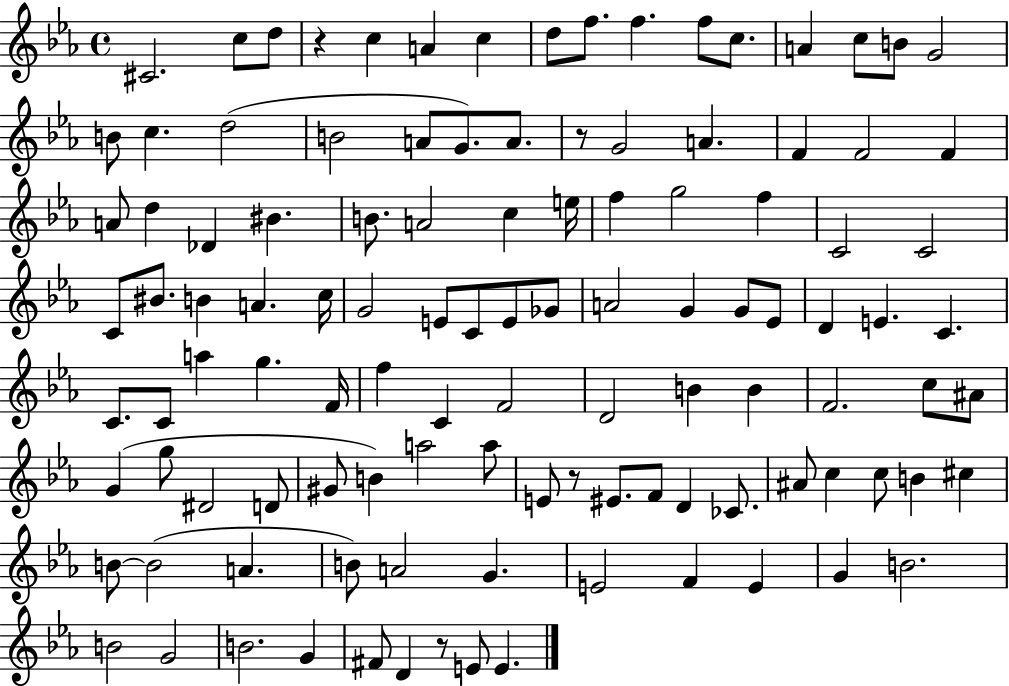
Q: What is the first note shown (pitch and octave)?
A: C#4